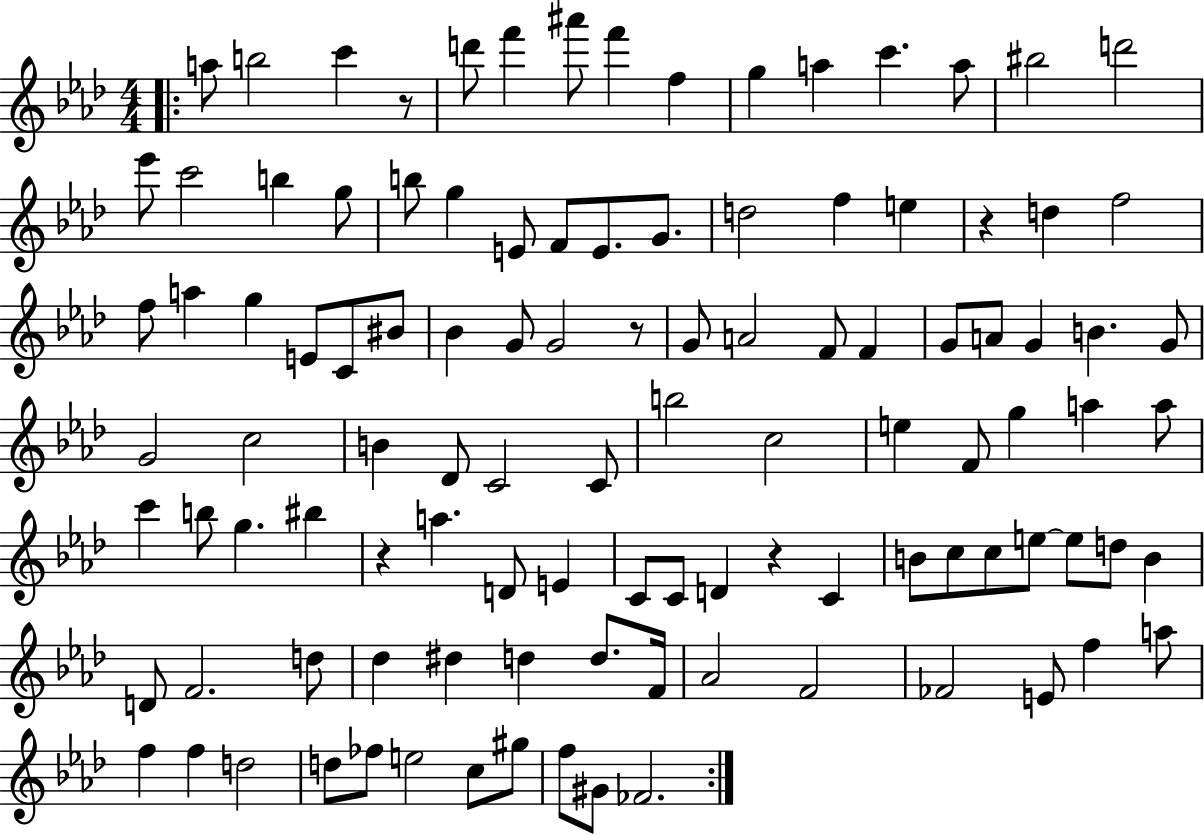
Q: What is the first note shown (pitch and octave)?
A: A5